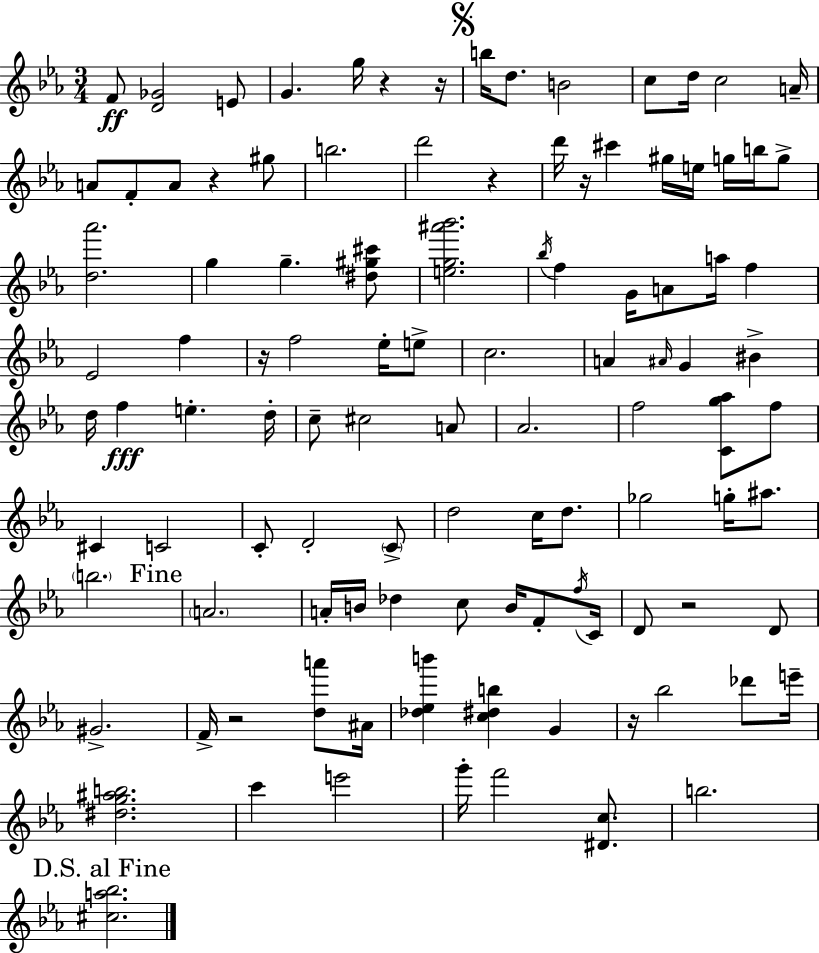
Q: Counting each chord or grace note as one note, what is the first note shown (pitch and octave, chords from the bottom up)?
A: F4